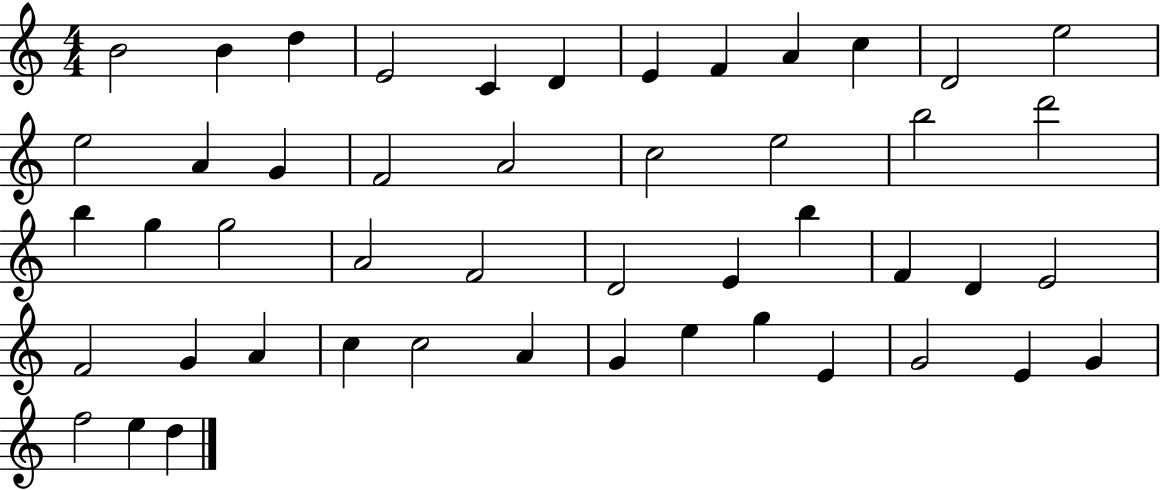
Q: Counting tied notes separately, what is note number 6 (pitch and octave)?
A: D4